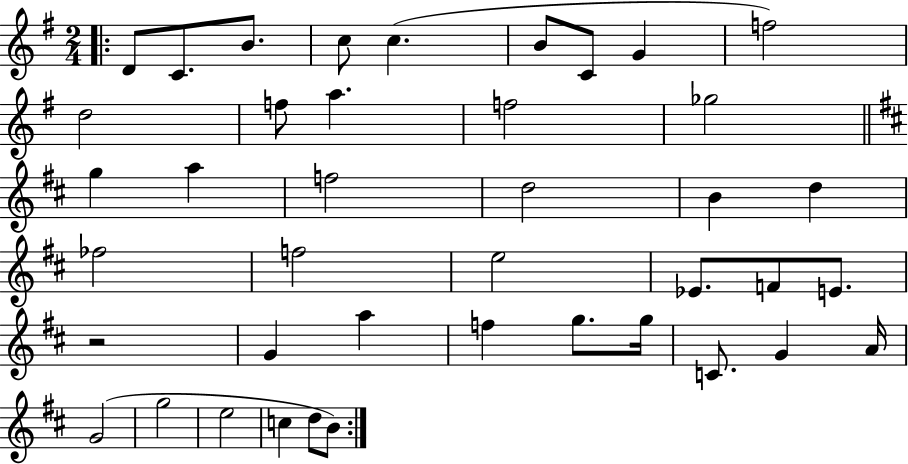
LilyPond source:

{
  \clef treble
  \numericTimeSignature
  \time 2/4
  \key g \major
  \repeat volta 2 { \bar ".|:" d'8 c'8. b'8. | c''8 c''4.( | b'8 c'8 g'4 | f''2) | \break d''2 | f''8 a''4. | f''2 | ges''2 | \break \bar "||" \break \key b \minor g''4 a''4 | f''2 | d''2 | b'4 d''4 | \break fes''2 | f''2 | e''2 | ees'8. f'8 e'8. | \break r2 | g'4 a''4 | f''4 g''8. g''16 | c'8. g'4 a'16 | \break g'2( | g''2 | e''2 | c''4 d''8 b'8) | \break }
}